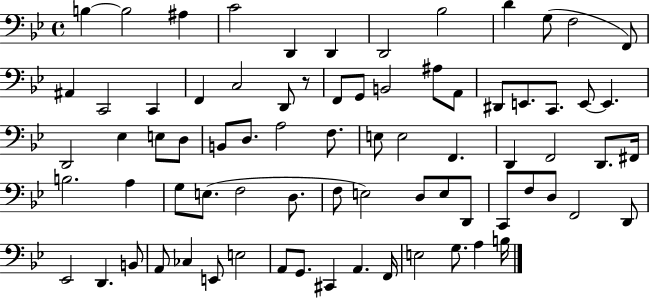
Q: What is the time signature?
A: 4/4